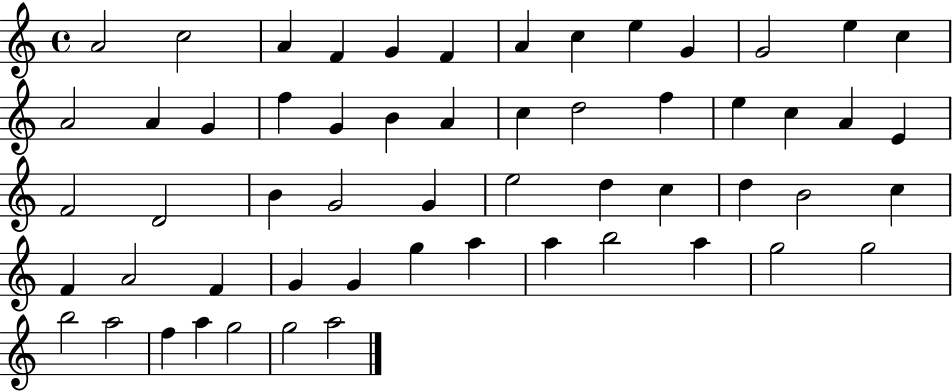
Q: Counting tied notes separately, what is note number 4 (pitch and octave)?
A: F4